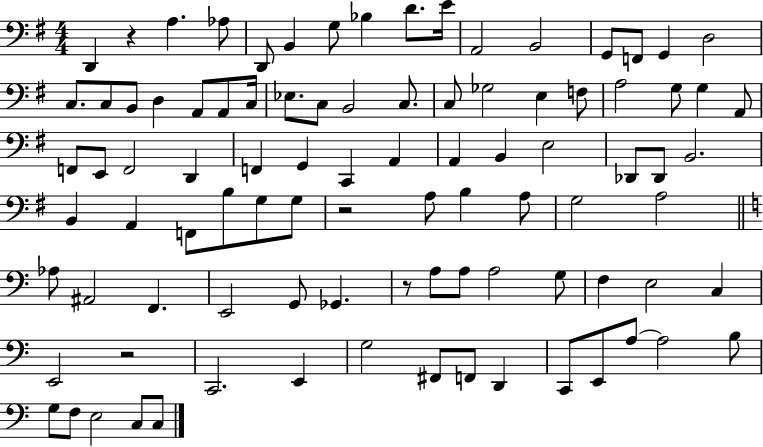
D2/q R/q A3/q. Ab3/e D2/e B2/q G3/e Bb3/q D4/e. E4/s A2/h B2/h G2/e F2/e G2/q D3/h C3/e. C3/e B2/e D3/q A2/e A2/e C3/s Eb3/e. C3/e B2/h C3/e. C3/e Gb3/h E3/q F3/e A3/h G3/e G3/q A2/e F2/e E2/e F2/h D2/q F2/q G2/q C2/q A2/q A2/q B2/q E3/h Db2/e Db2/e B2/h. B2/q A2/q F2/e B3/e G3/e G3/e R/h A3/e B3/q A3/e G3/h A3/h Ab3/e A#2/h F2/q. E2/h G2/e Gb2/q. R/e A3/e A3/e A3/h G3/e F3/q E3/h C3/q E2/h R/h C2/h. E2/q G3/h F#2/e F2/e D2/q C2/e E2/e A3/e A3/h B3/e G3/e F3/e E3/h C3/e C3/e